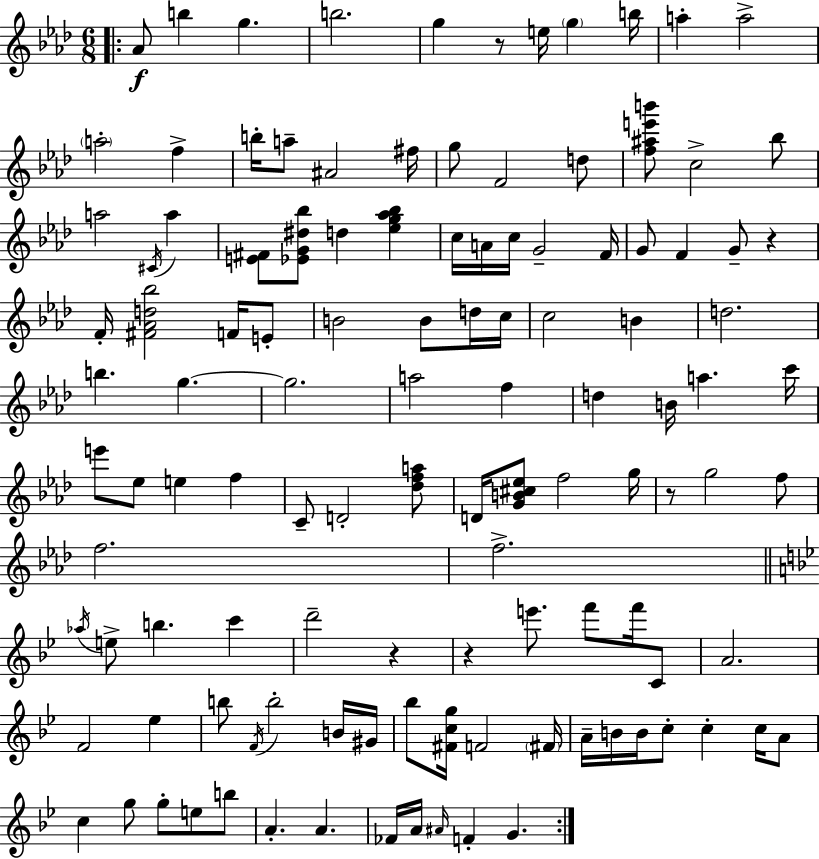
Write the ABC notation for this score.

X:1
T:
M:6/8
L:1/8
K:Ab
|: !f!A =b2 g3 | =b6 | g2 z =e/2 g2 =b/2 | .=a2 !accent!=a4 |
.=a4 !accent!f2 | .=b/2 !tenuto!=a ^A4 ^f/2 | g F4 =d | [f^a=e'=b'] !accent!c4 _b |
=a4 {/^C/2} =a2 | [=E^F] [_EG^db] =d2 [_egab]2 | c/2 =A/2 c/2 !tenuto!G4 F/2 | G F2 !tenuto!G z2 |
.F/2 [^FA=db]4 =F/2 .=E | =B4 =B =d/2 c/2 | c4 =B2 | =d6 |
=b3 g3- | g6 | =a4 f2 | =d2 =B/2 =a3 c'/2 |
=e' _e =e2 f2 | !tenuto!C .=D4 [_df=a] | =D/2 [G=B^ce] f4 g/2 | z g4 f |
f6 | !accent!f6 ||
K:Bb
{/_a/2} !accent!=e =b3 c'2 | !tenuto!d'4 z2 | z2 =e'3/2 f' f'/2 C | A6 |
F4 e2 | =b {/F/2} .=b4 =B/2 ^G/2 | b [^Fcg]/2 =F4 ^F/2 | !tenuto!A/2 =B/2 =B/2 .c .c2 c/2 A |
c2 g .g =e =b | .A3 A3 | _F/2 A/2 {^A/2} .=F2 G3 :|